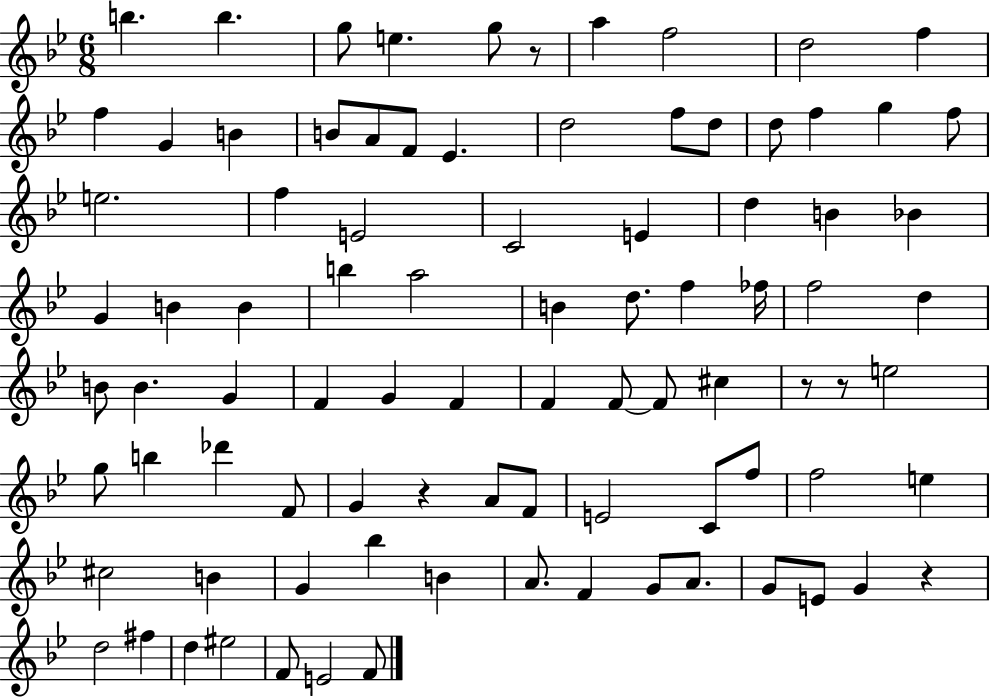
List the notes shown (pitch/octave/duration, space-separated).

B5/q. B5/q. G5/e E5/q. G5/e R/e A5/q F5/h D5/h F5/q F5/q G4/q B4/q B4/e A4/e F4/e Eb4/q. D5/h F5/e D5/e D5/e F5/q G5/q F5/e E5/h. F5/q E4/h C4/h E4/q D5/q B4/q Bb4/q G4/q B4/q B4/q B5/q A5/h B4/q D5/e. F5/q Fb5/s F5/h D5/q B4/e B4/q. G4/q F4/q G4/q F4/q F4/q F4/e F4/e C#5/q R/e R/e E5/h G5/e B5/q Db6/q F4/e G4/q R/q A4/e F4/e E4/h C4/e F5/e F5/h E5/q C#5/h B4/q G4/q Bb5/q B4/q A4/e. F4/q G4/e A4/e. G4/e E4/e G4/q R/q D5/h F#5/q D5/q E#5/h F4/e E4/h F4/e